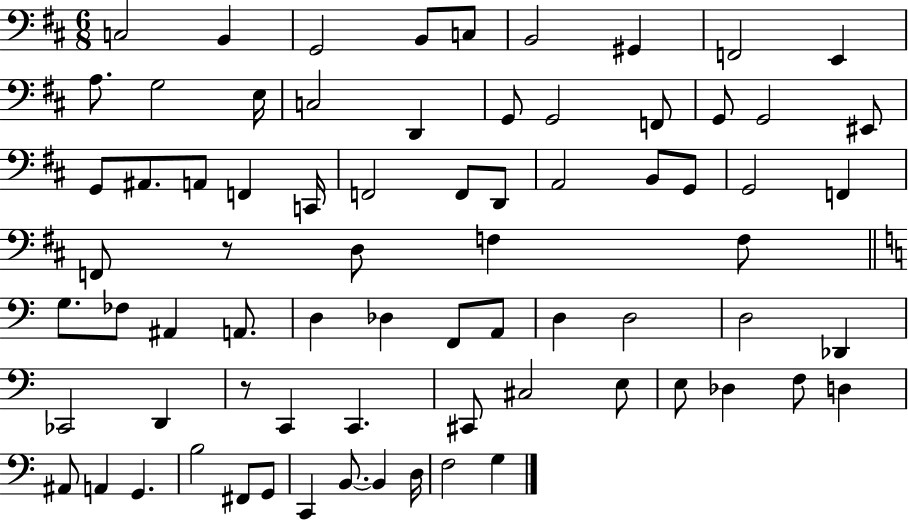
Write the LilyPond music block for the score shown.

{
  \clef bass
  \numericTimeSignature
  \time 6/8
  \key d \major
  c2 b,4 | g,2 b,8 c8 | b,2 gis,4 | f,2 e,4 | \break a8. g2 e16 | c2 d,4 | g,8 g,2 f,8 | g,8 g,2 eis,8 | \break g,8 ais,8. a,8 f,4 c,16 | f,2 f,8 d,8 | a,2 b,8 g,8 | g,2 f,4 | \break f,8 r8 d8 f4 f8 | \bar "||" \break \key c \major g8. fes8 ais,4 a,8. | d4 des4 f,8 a,8 | d4 d2 | d2 des,4 | \break ces,2 d,4 | r8 c,4 c,4. | cis,8 cis2 e8 | e8 des4 f8 d4 | \break ais,8 a,4 g,4. | b2 fis,8 g,8 | c,4 b,8.~ b,4 d16 | f2 g4 | \break \bar "|."
}